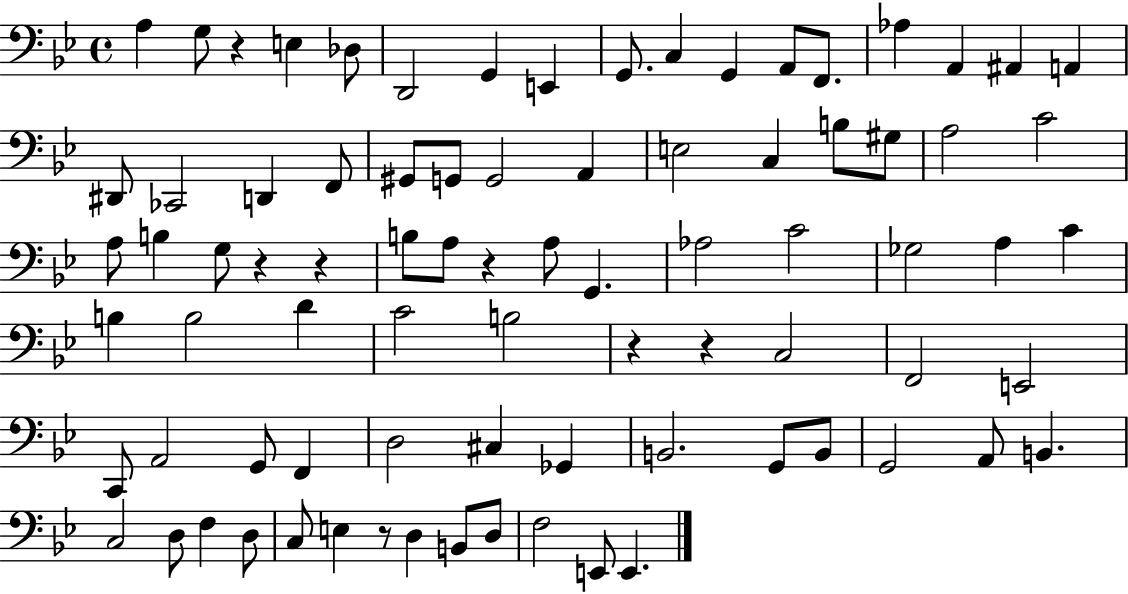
A3/q G3/e R/q E3/q Db3/e D2/h G2/q E2/q G2/e. C3/q G2/q A2/e F2/e. Ab3/q A2/q A#2/q A2/q D#2/e Cb2/h D2/q F2/e G#2/e G2/e G2/h A2/q E3/h C3/q B3/e G#3/e A3/h C4/h A3/e B3/q G3/e R/q R/q B3/e A3/e R/q A3/e G2/q. Ab3/h C4/h Gb3/h A3/q C4/q B3/q B3/h D4/q C4/h B3/h R/q R/q C3/h F2/h E2/h C2/e A2/h G2/e F2/q D3/h C#3/q Gb2/q B2/h. G2/e B2/e G2/h A2/e B2/q. C3/h D3/e F3/q D3/e C3/e E3/q R/e D3/q B2/e D3/e F3/h E2/e E2/q.